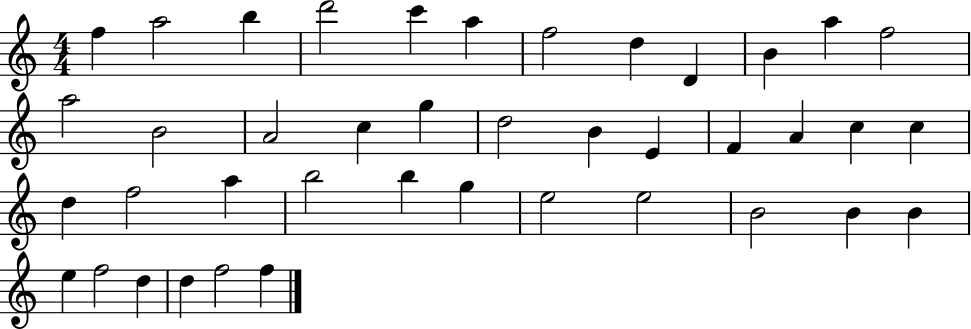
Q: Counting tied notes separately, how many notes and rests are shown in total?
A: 41